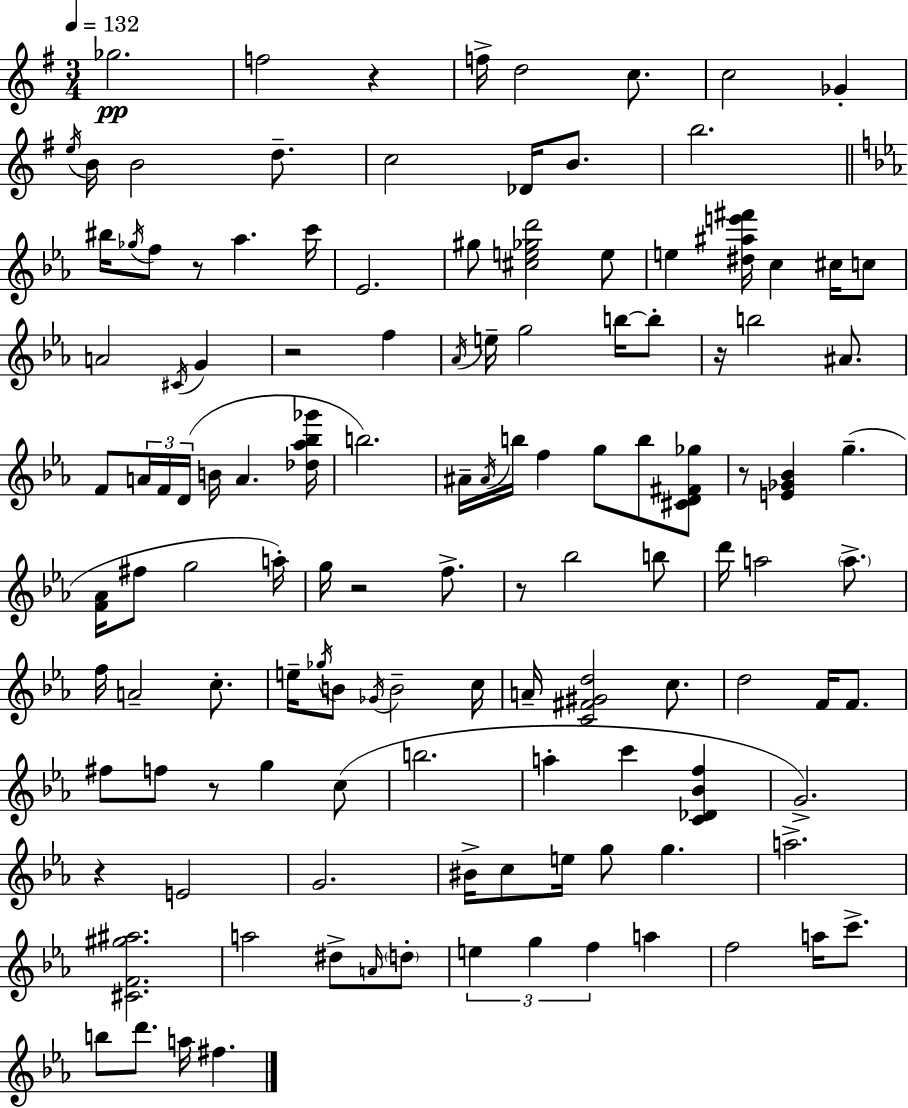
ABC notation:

X:1
T:
M:3/4
L:1/8
Q:1/4=132
K:Em
!pp!_g6 | =f4 z2 | !accent!=f/2 d4 c3/2 | c4 ._G2 |
{/e/2} B/2 B4 !tenuto!d3/2 | c4 _D/2 B3/2 | b6 ||
K:Eb
^b/2 {/_g/2} f z a3 c'/2 | E6 | ^g [^c=e_gd']4 =e | =e2 [^d^a=e'^f']/2 c2 ^c/2 =c |
=A4 {/^C/2} G2 | z4 f2 | {/A/2} !tenuto!=e/2 g4 =b/2- .=b | z/2 =b4 ^A3/2 |
F (3=A/2 F/2 (D/2 =B/2 =A3 [_d_a_b_g']/2 | =b6) | !tenuto!^A/2 {/^A/2} =b/2 f2 g =b [^CD^F_g] | z [=E_GB]2 (!tenuto!=g3 |
[FA]/2 ^f g4 .=a/2) | g/2 z4 !accent!f3/2 | z b4 =b | d'/2 =a4 !accent!=a3/2 |
f/2 !tenuto!=A4 .c3/2 | !tenuto!=e/2 {/_g/2} =B {/_G/2} !tenuto!=B4 c/2 | !tenuto!=A/2 [C^F^Gd]4 c3/2 | d4 F/2 F3/2 |
^f =f z g2 (c | =b6 | .=a2 c'2 [C_DBf]2 | !accent!G6) |
z2 =E4 | G6 | !accent!^B/2 c =e/2 g g3 | !accent!=a6 |
[^CF^g^a]6 | =a4 !accent!^d {=A/2} .=d | (3=e2 g2 f2 =a2 | f4 =a/2 !accent!c'3/2 |
=b d'3/2 =a/2 ^f3 |]